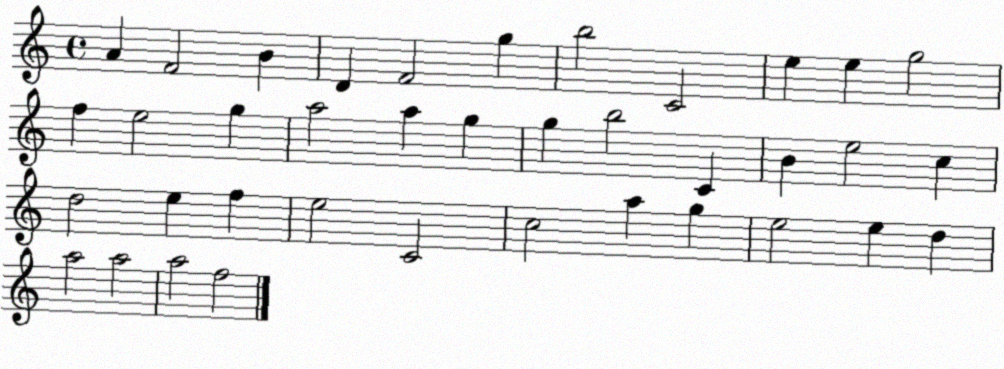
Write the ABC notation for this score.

X:1
T:
M:C
L:1/8
K:C
A2 F4 B2 | D2 F4 g2 | b4 C4 | e2 e2 g4 |
f2 e4 g2 | a4 a2 g2 | g2 b4 C2 | B2 e4 c2 |
d4 e2 f2 | e4 C4 | c4 a2 g2 | e4 e2 d2 |
a4 a4 | a4 f4 |]